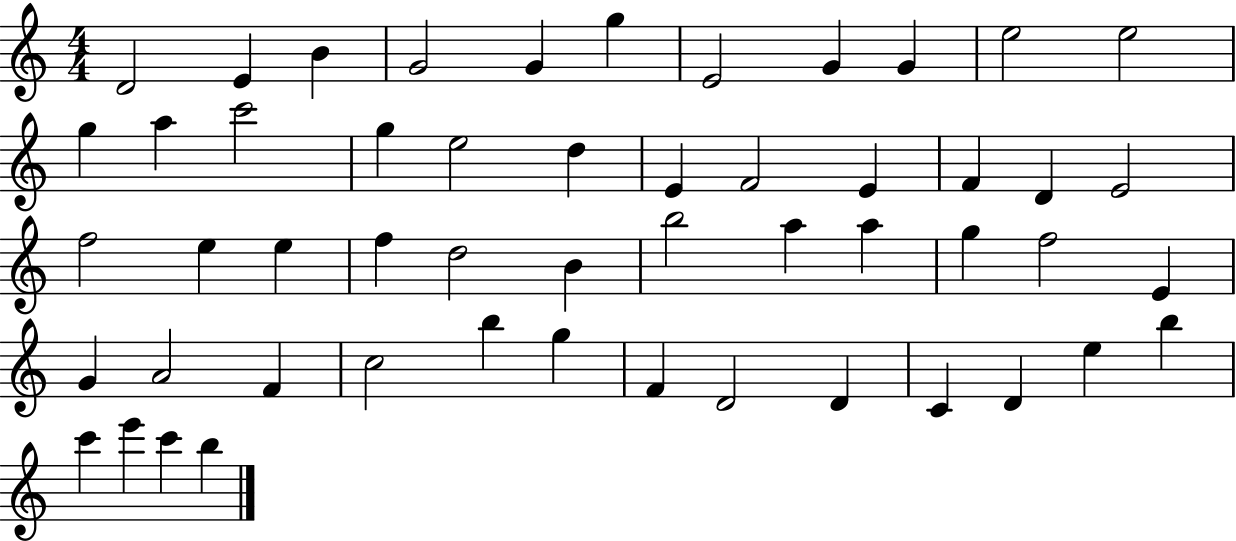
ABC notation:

X:1
T:
M:4/4
L:1/8
K:C
D4 E2 B2 | G4 G2 g2 | E4 G2 G2 | e4 e4 |
g2 a2 c'4 | g2 e4 d2 | E2 F4 E2 | F2 D2 E4 |
f4 e2 e2 | f2 d4 B2 | b4 a2 a2 | g2 f4 E2 |
G2 A4 F2 | c4 b2 g2 | F2 D4 D2 | C2 D2 e2 b2 |
c'2 e'2 c'2 b2 |]